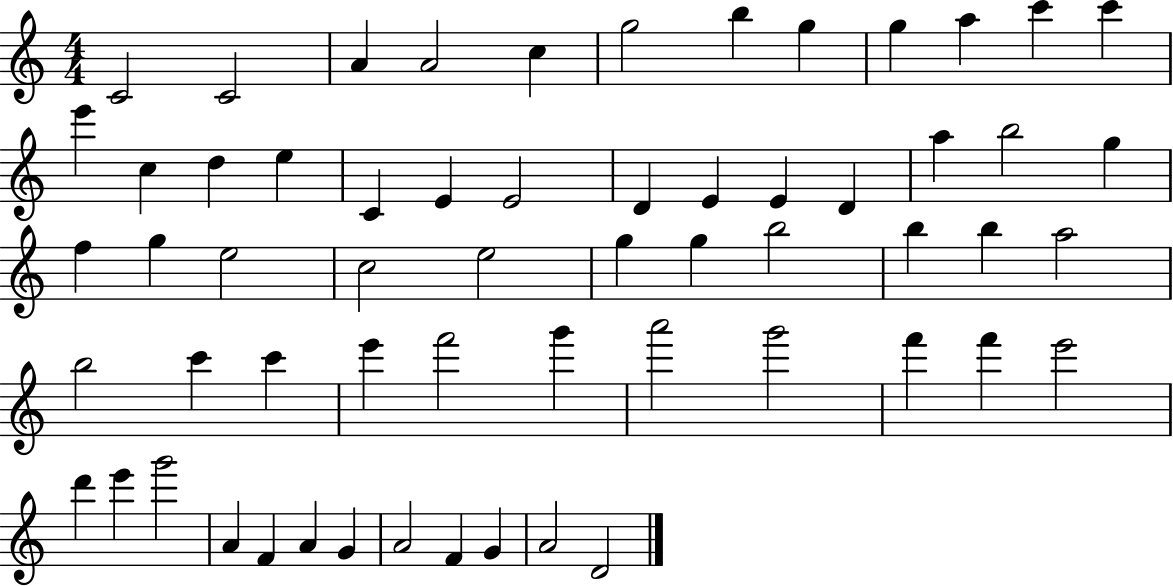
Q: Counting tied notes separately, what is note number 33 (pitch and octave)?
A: G5